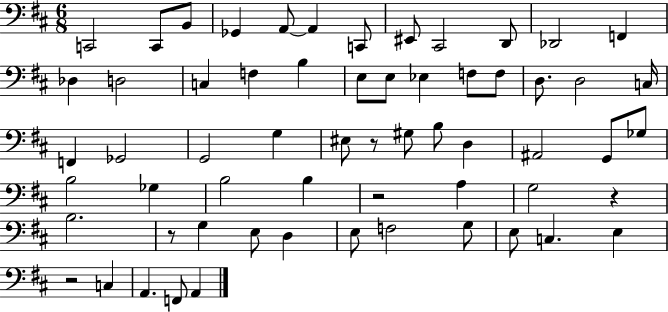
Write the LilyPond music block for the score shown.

{
  \clef bass
  \numericTimeSignature
  \time 6/8
  \key d \major
  c,2 c,8 b,8 | ges,4 a,8~ a,4 c,8 | eis,8 cis,2 d,8 | des,2 f,4 | \break des4 d2 | c4 f4 b4 | e8 e8 ees4 f8 f8 | d8. d2 c16 | \break f,4 ges,2 | g,2 g4 | eis8 r8 gis8 b8 d4 | ais,2 g,8 ges8 | \break b2 ges4 | b2 b4 | r2 a4 | g2 r4 | \break b2. | r8 g4 e8 d4 | e8 f2 g8 | e8 c4. e4 | \break r2 c4 | a,4. f,8 a,4 | \bar "|."
}